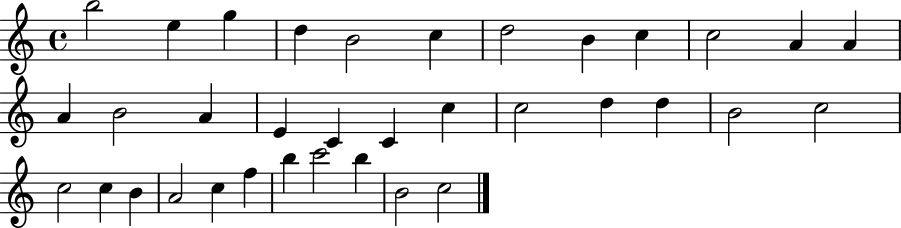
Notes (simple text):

B5/h E5/q G5/q D5/q B4/h C5/q D5/h B4/q C5/q C5/h A4/q A4/q A4/q B4/h A4/q E4/q C4/q C4/q C5/q C5/h D5/q D5/q B4/h C5/h C5/h C5/q B4/q A4/h C5/q F5/q B5/q C6/h B5/q B4/h C5/h